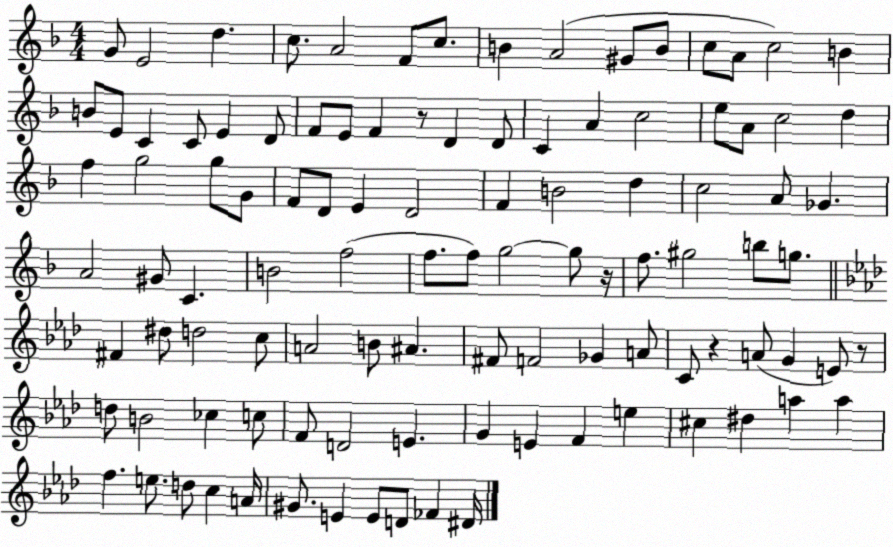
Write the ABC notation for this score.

X:1
T:
M:4/4
L:1/8
K:F
G E4 d3 | c3/2 A4 F c3/2 | =B2 (A4 ^G =B | c A c4) =B2 |
=B E C2 C E2 D | F E F2 z D2 D | C2 A2 c4 | e A c4 d2 |
f2 g4 g G | F D E2 D4 | F2 =B4 d2 | c4 A _G3 |
A4 ^G C3 | =B4 (f4 | f3/2 f) g4- g z/2 | f3/2 ^g4 =b =g3/2 ||
K:Fm
^F2 ^d =d4 c | =A4 =B ^A3 | ^F =F4 _G2 =A | C z2 (=A G2 =E) z |
=d =B4 _c2 =c | F =D4 =E3 | G2 =E2 F2 =e2 | ^c2 ^d2 =a2 =a2 |
f3 =e3/2 =d c2 =A/2 | ^G3/2 =E2 =E =D _F2 ^D/2 |]